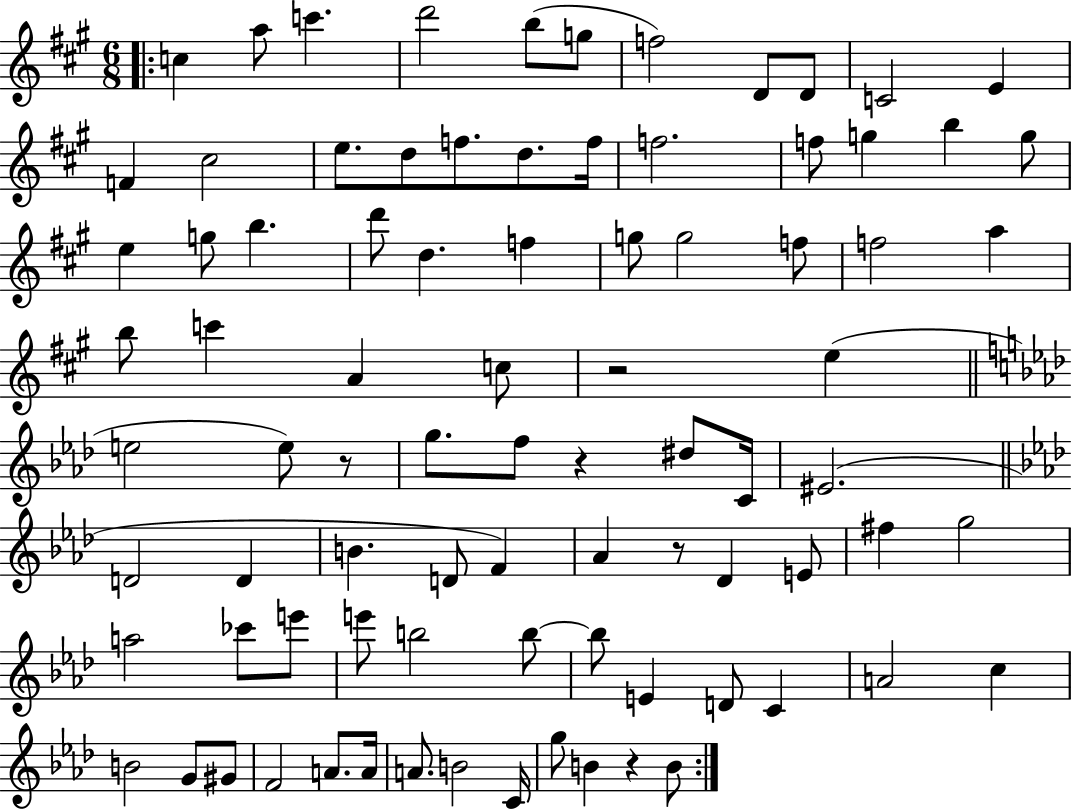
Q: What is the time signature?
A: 6/8